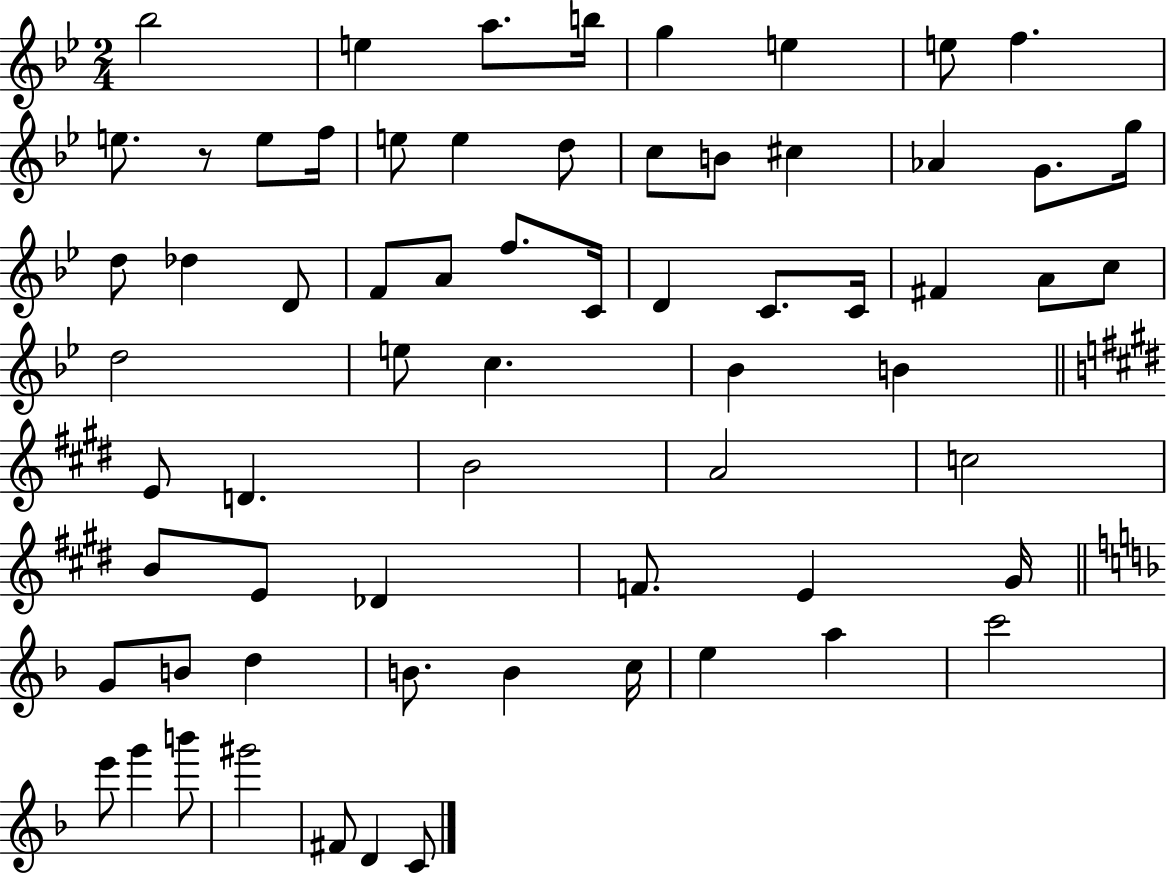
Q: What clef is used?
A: treble